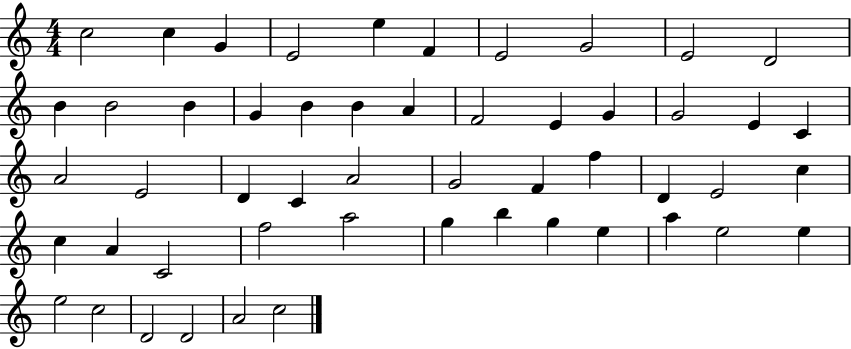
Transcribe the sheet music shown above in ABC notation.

X:1
T:
M:4/4
L:1/8
K:C
c4 c2 G2 | E4 e2 F2 | E4 G4 | E4 D4 |
B2 B4 B2 | G2 B2 B2 A2 | F4 E2 G2 | G4 E2 C2 |
A4 E4 | D2 C2 A4 | G4 F2 f2 | D2 E4 c2 |
c2 A2 C4 | f4 a4 | g2 b2 g2 e2 | a2 e4 e2 |
e4 c4 | D4 D4 | A4 c4 |]